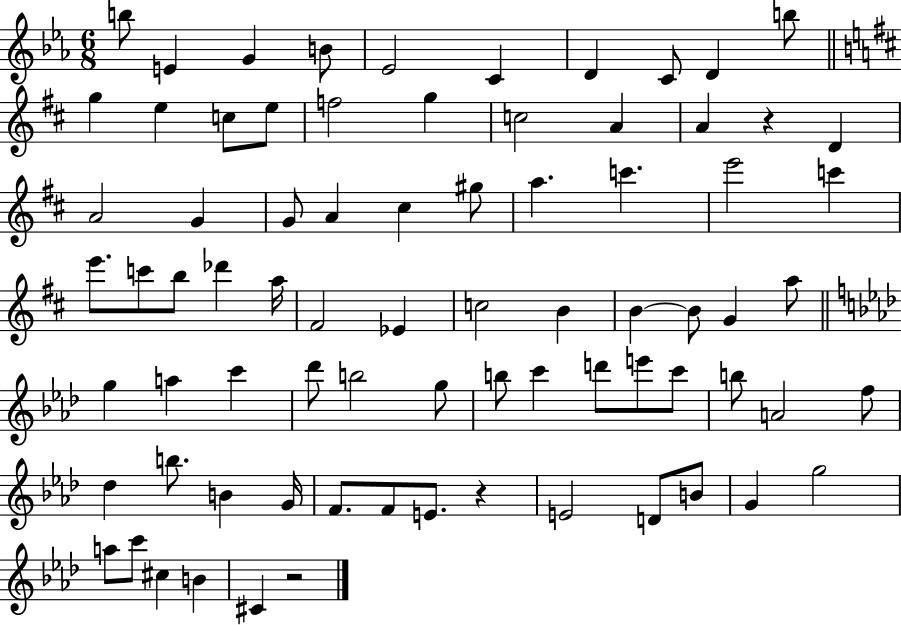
{
  \clef treble
  \numericTimeSignature
  \time 6/8
  \key ees \major
  b''8 e'4 g'4 b'8 | ees'2 c'4 | d'4 c'8 d'4 b''8 | \bar "||" \break \key d \major g''4 e''4 c''8 e''8 | f''2 g''4 | c''2 a'4 | a'4 r4 d'4 | \break a'2 g'4 | g'8 a'4 cis''4 gis''8 | a''4. c'''4. | e'''2 c'''4 | \break e'''8. c'''8 b''8 des'''4 a''16 | fis'2 ees'4 | c''2 b'4 | b'4~ b'8 g'4 a''8 | \break \bar "||" \break \key aes \major g''4 a''4 c'''4 | des'''8 b''2 g''8 | b''8 c'''4 d'''8 e'''8 c'''8 | b''8 a'2 f''8 | \break des''4 b''8. b'4 g'16 | f'8. f'8 e'8. r4 | e'2 d'8 b'8 | g'4 g''2 | \break a''8 c'''8 cis''4 b'4 | cis'4 r2 | \bar "|."
}